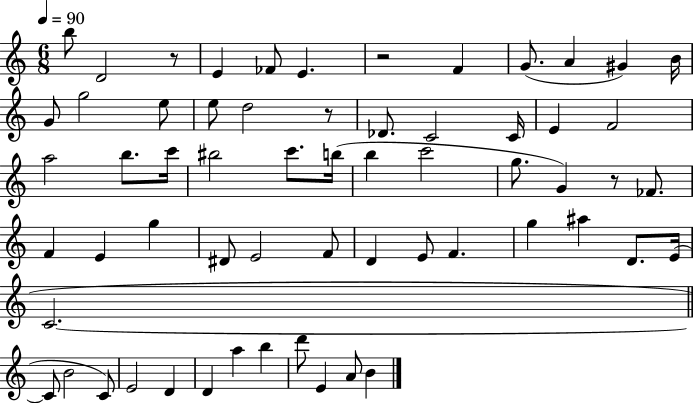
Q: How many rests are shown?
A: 4